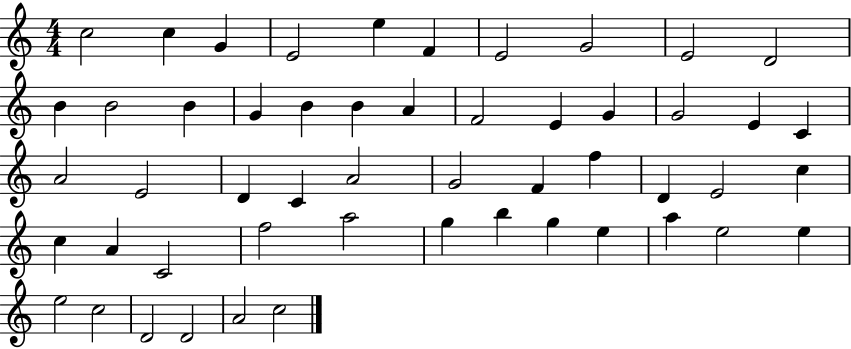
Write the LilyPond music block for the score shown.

{
  \clef treble
  \numericTimeSignature
  \time 4/4
  \key c \major
  c''2 c''4 g'4 | e'2 e''4 f'4 | e'2 g'2 | e'2 d'2 | \break b'4 b'2 b'4 | g'4 b'4 b'4 a'4 | f'2 e'4 g'4 | g'2 e'4 c'4 | \break a'2 e'2 | d'4 c'4 a'2 | g'2 f'4 f''4 | d'4 e'2 c''4 | \break c''4 a'4 c'2 | f''2 a''2 | g''4 b''4 g''4 e''4 | a''4 e''2 e''4 | \break e''2 c''2 | d'2 d'2 | a'2 c''2 | \bar "|."
}